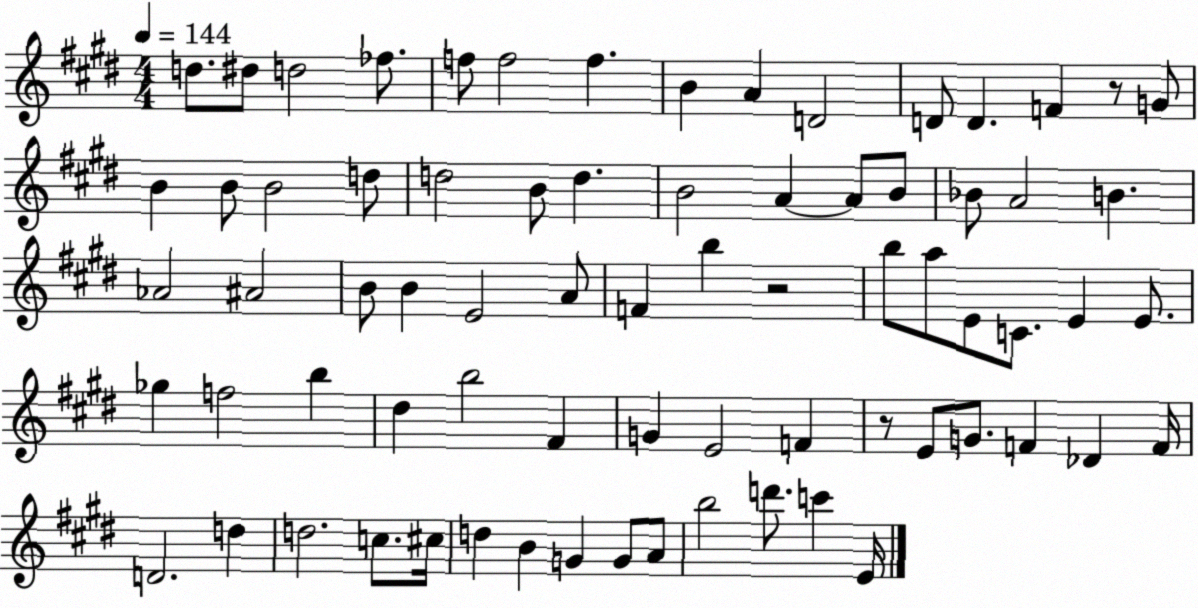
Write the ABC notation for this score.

X:1
T:
M:4/4
L:1/8
Q:1/4=144
K:E
=d3/2 ^d =d4 _f3/2 | =f =f4 =f3 | B2 A2 =D4 | =D =D3 =F2 z =G |
B2 B B4 =d | =d4 B =d3 | B4 A2- A B | _B A4 =B3 |
_A4 ^A4 | B B2 E4 A | =F2 b2 z4 | b a E =C3/2 E2 E3/2 |
_g2 =f4 b2 | d2 b4 F2 | =G2 E4 =F2 | z E =G3/2 =F2 _D2 =F/2 |
=D6 =d2 | =d6 =c3/2 ^c/2 | =d2 B2 =G2 =G A | b4 =d'3/2 =c'2 E/2 |]